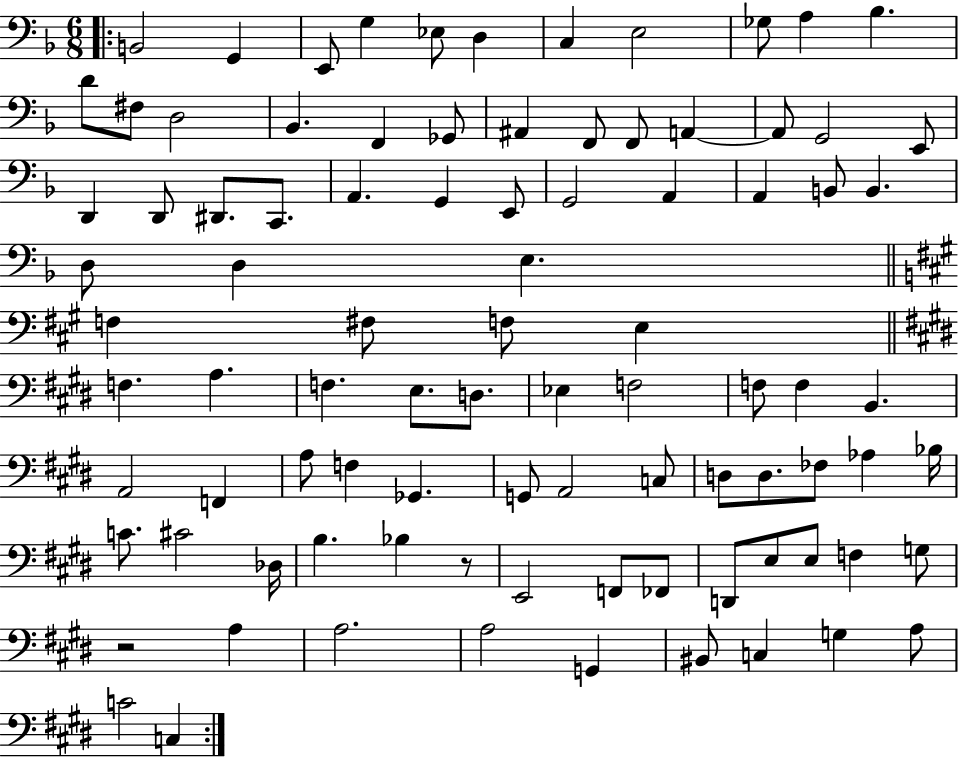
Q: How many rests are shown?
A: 2